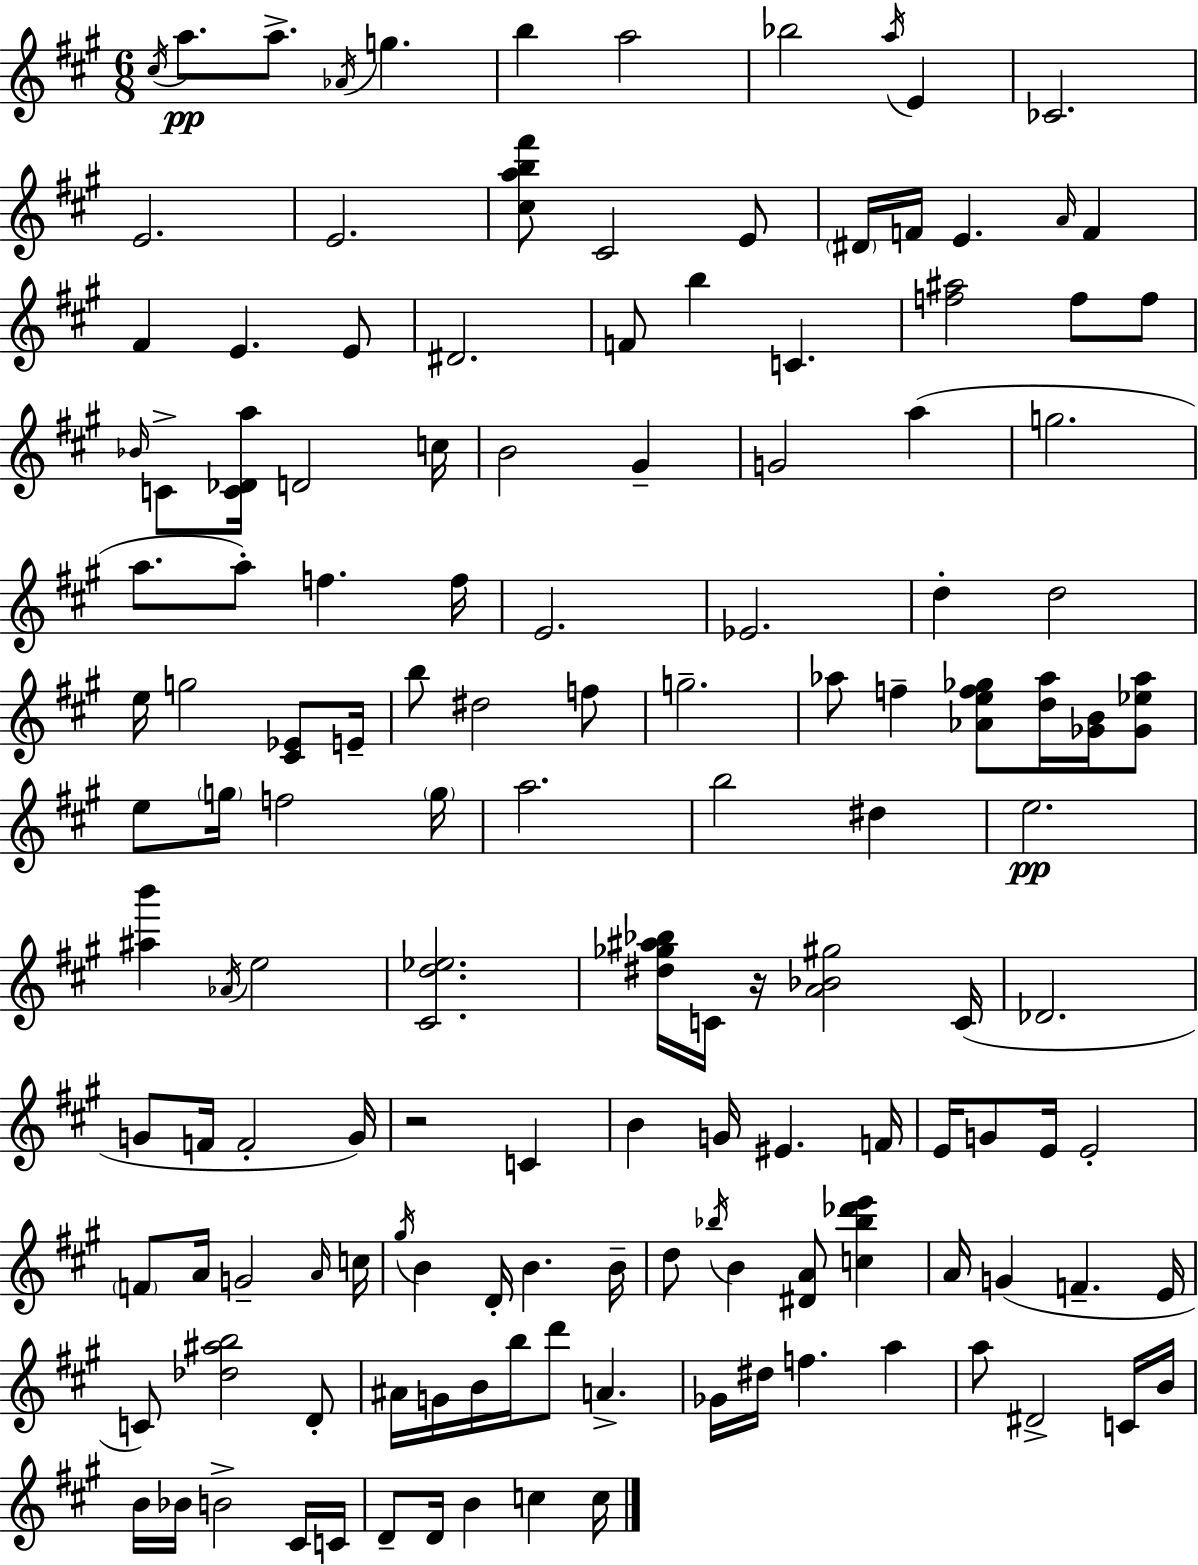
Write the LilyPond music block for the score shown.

{
  \clef treble
  \numericTimeSignature
  \time 6/8
  \key a \major
  \acciaccatura { cis''16 }\pp a''8. a''8.-> \acciaccatura { aes'16 } g''4. | b''4 a''2 | bes''2 \acciaccatura { a''16 } e'4 | ces'2. | \break e'2. | e'2. | <cis'' a'' b'' fis'''>8 cis'2 e'8 | \parenthesize dis'16 f'16 e'4. \grace { a'16 } f'4 | \break fis'4 e'4. e'8 | dis'2. | f'8 b''4 c'4. | <f'' ais''>2 f''8 f''8 | \break \grace { bes'16 } c'8-> <c' des' a''>16 d'2 c''16 | b'2 gis'4-- | g'2 a''4( | g''2. | \break a''8. a''8-.) f''4. f''16 | e'2. | ees'2. | d''4-. d''2 | \break e''16 g''2 <cis' ees'>8 e'16-- | b''8 dis''2 f''8 | g''2.-- | aes''8 f''4-- <aes' e'' f'' ges''>8 <d'' aes''>16 <ges' b'>16 <ges' ees'' aes''>8 | \break e''8 \parenthesize g''16 f''2 \parenthesize g''16 | a''2. | b''2 dis''4 | e''2.\pp | \break <ais'' b'''>4 \acciaccatura { aes'16 } e''2 | <cis' d'' ees''>2. | <dis'' ges'' ais'' bes''>16 c'16 r16 <a' bes' gis''>2 c'16( | des'2. | \break g'8 f'16 f'2-. g'16) | r2 c'4 | b'4 g'16 eis'4. f'16 | e'16 g'8 e'16 e'2-. | \break \parenthesize f'8 a'16 g'2-- \grace { a'16 } c''16 | \acciaccatura { gis''16 } b'4 d'16-. b'4. b'16-- | d''8 \acciaccatura { bes''16 } b'4 <dis' a'>8 <c'' bes'' des''' e'''>4 | a'16 g'4( f'4.-- e'16 | \break c'8) <des'' ais'' b''>2 d'8-. | ais'16 g'16 b'16 b''16 d'''8 a'4.-> | ges'16 dis''16 f''4. a''4 | a''8 dis'2-> c'16 b'16 | \break b'16 bes'16 b'2-> cis'16 c'16 | d'8-- d'16 b'4 c''4 c''16 | \bar "|."
}